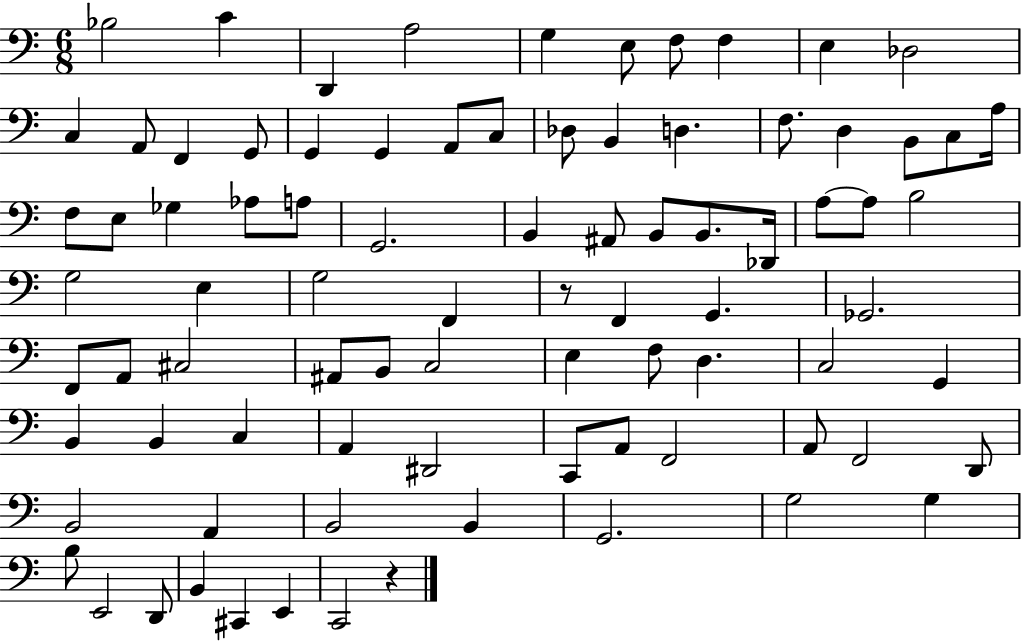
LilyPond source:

{
  \clef bass
  \numericTimeSignature
  \time 6/8
  \key c \major
  bes2 c'4 | d,4 a2 | g4 e8 f8 f4 | e4 des2 | \break c4 a,8 f,4 g,8 | g,4 g,4 a,8 c8 | des8 b,4 d4. | f8. d4 b,8 c8 a16 | \break f8 e8 ges4 aes8 a8 | g,2. | b,4 ais,8 b,8 b,8. des,16 | a8~ a8 b2 | \break g2 e4 | g2 f,4 | r8 f,4 g,4. | ges,2. | \break f,8 a,8 cis2 | ais,8 b,8 c2 | e4 f8 d4. | c2 g,4 | \break b,4 b,4 c4 | a,4 dis,2 | c,8 a,8 f,2 | a,8 f,2 d,8 | \break b,2 a,4 | b,2 b,4 | g,2. | g2 g4 | \break b8 e,2 d,8 | b,4 cis,4 e,4 | c,2 r4 | \bar "|."
}